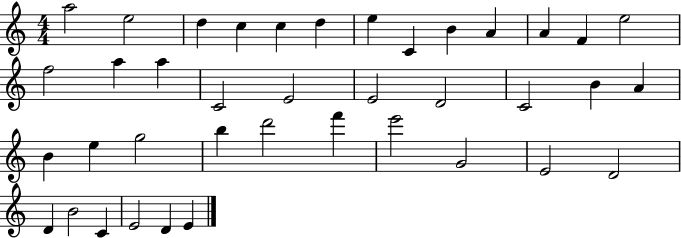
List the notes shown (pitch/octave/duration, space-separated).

A5/h E5/h D5/q C5/q C5/q D5/q E5/q C4/q B4/q A4/q A4/q F4/q E5/h F5/h A5/q A5/q C4/h E4/h E4/h D4/h C4/h B4/q A4/q B4/q E5/q G5/h B5/q D6/h F6/q E6/h G4/h E4/h D4/h D4/q B4/h C4/q E4/h D4/q E4/q